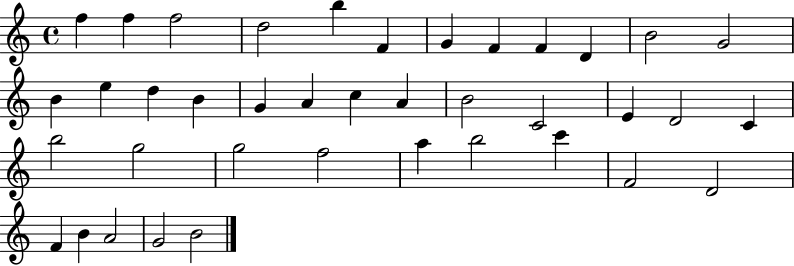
{
  \clef treble
  \time 4/4
  \defaultTimeSignature
  \key c \major
  f''4 f''4 f''2 | d''2 b''4 f'4 | g'4 f'4 f'4 d'4 | b'2 g'2 | \break b'4 e''4 d''4 b'4 | g'4 a'4 c''4 a'4 | b'2 c'2 | e'4 d'2 c'4 | \break b''2 g''2 | g''2 f''2 | a''4 b''2 c'''4 | f'2 d'2 | \break f'4 b'4 a'2 | g'2 b'2 | \bar "|."
}